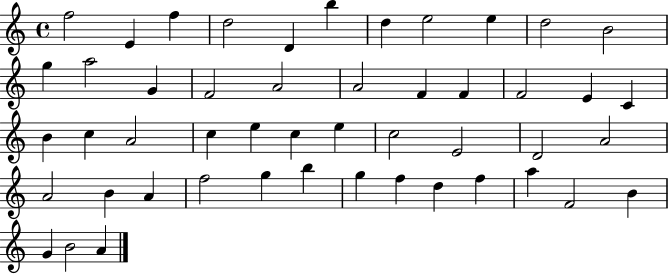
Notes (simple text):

F5/h E4/q F5/q D5/h D4/q B5/q D5/q E5/h E5/q D5/h B4/h G5/q A5/h G4/q F4/h A4/h A4/h F4/q F4/q F4/h E4/q C4/q B4/q C5/q A4/h C5/q E5/q C5/q E5/q C5/h E4/h D4/h A4/h A4/h B4/q A4/q F5/h G5/q B5/q G5/q F5/q D5/q F5/q A5/q F4/h B4/q G4/q B4/h A4/q